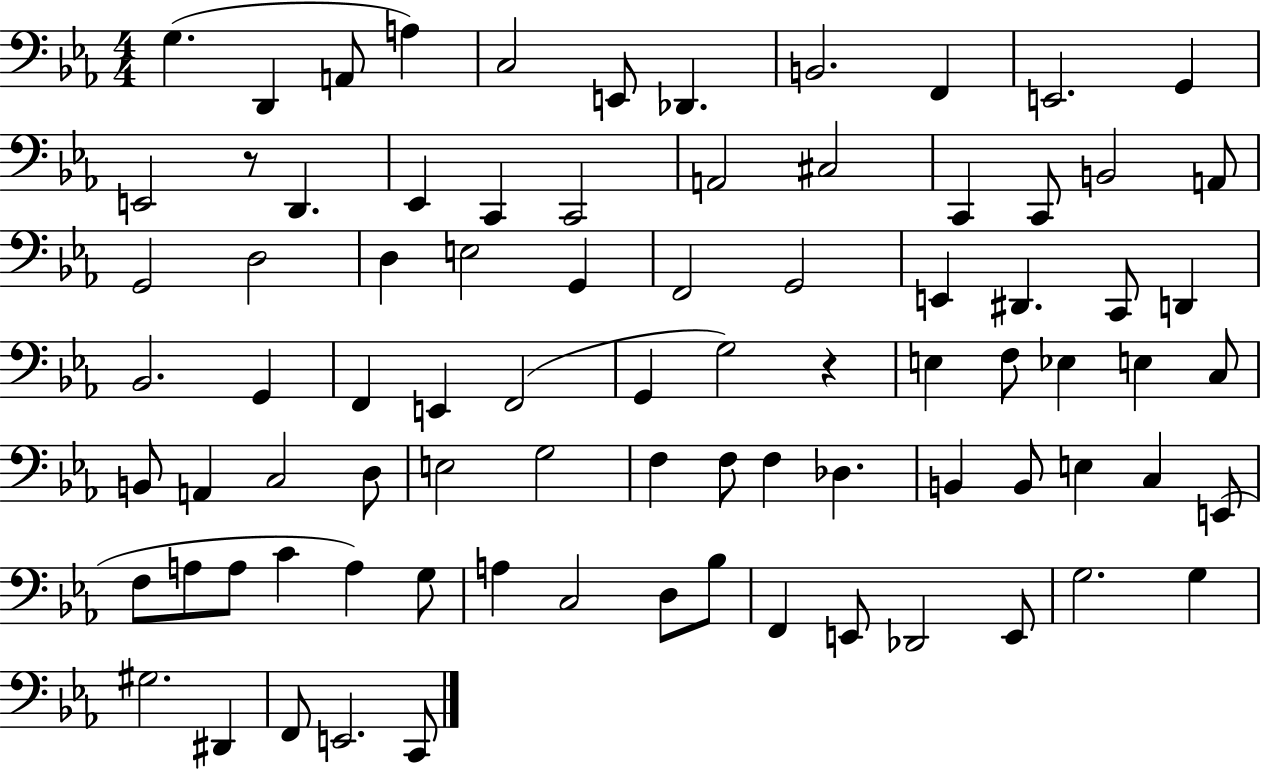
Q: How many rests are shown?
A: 2